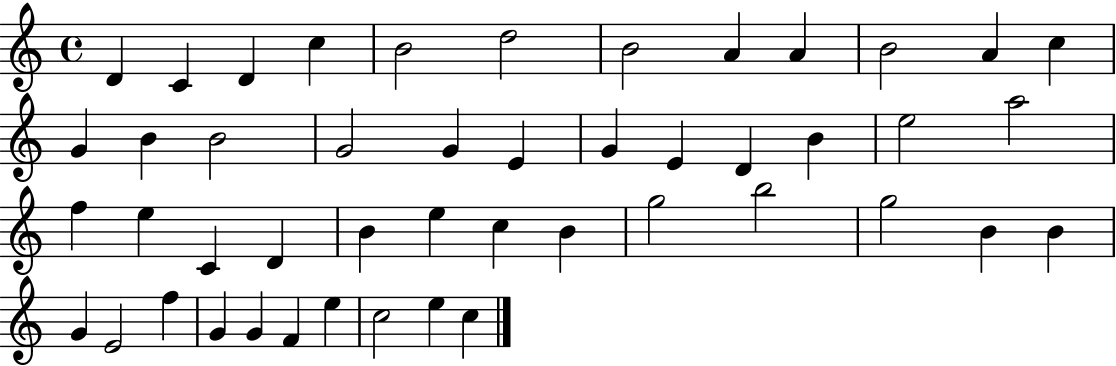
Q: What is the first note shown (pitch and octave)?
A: D4